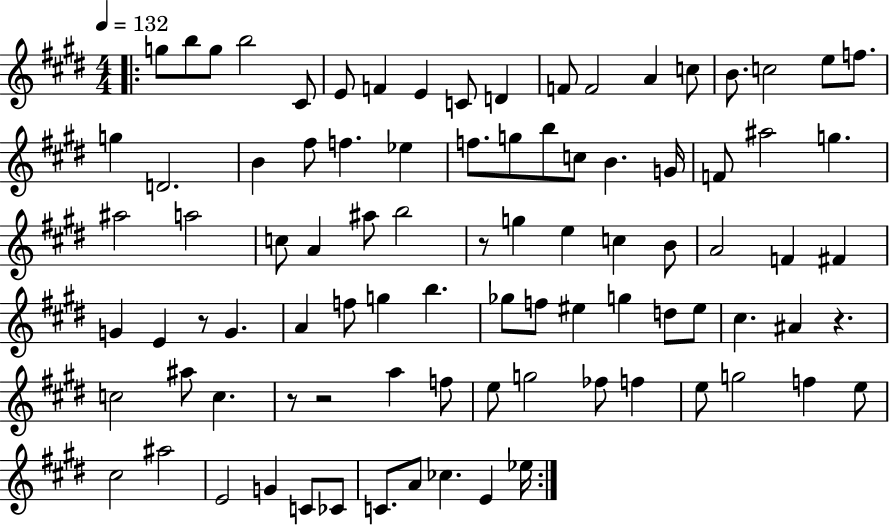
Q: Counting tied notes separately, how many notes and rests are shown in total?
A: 90